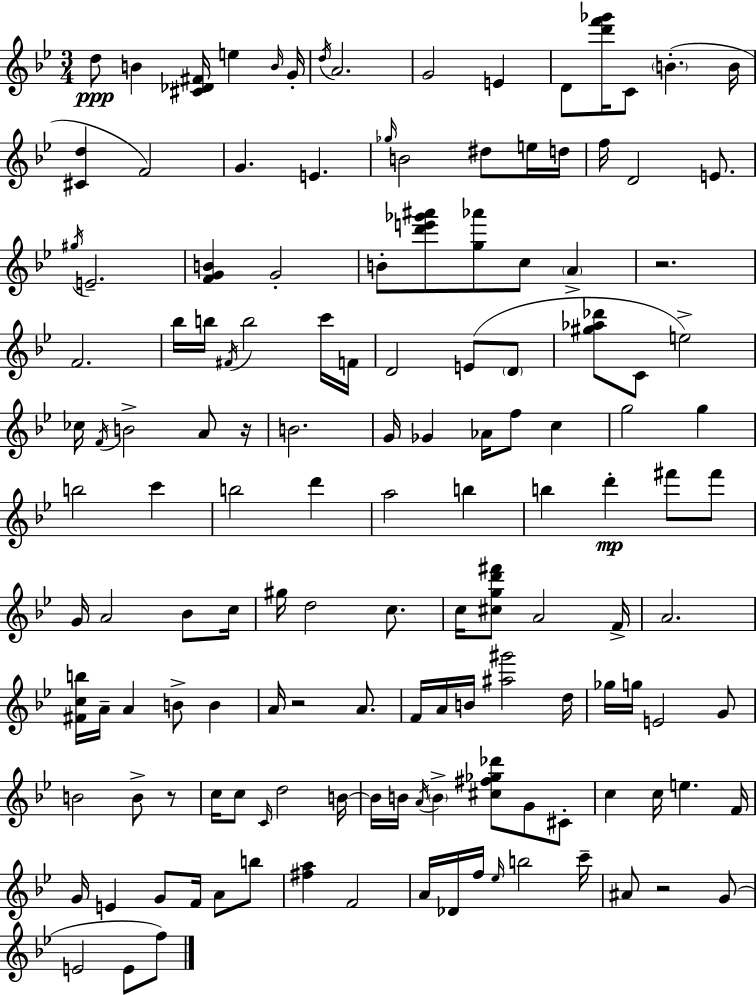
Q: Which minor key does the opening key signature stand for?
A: G minor